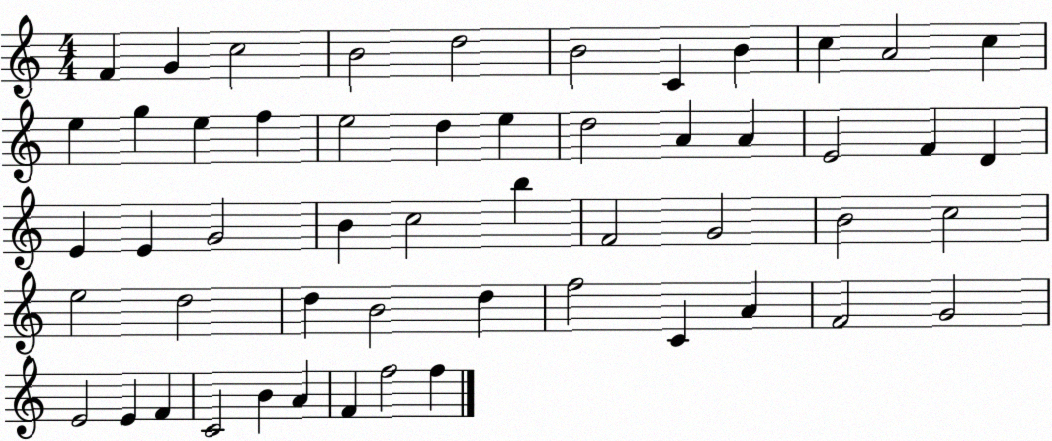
X:1
T:
M:4/4
L:1/8
K:C
F2 G2 c4 | B4 d4 | B4 C2 B2 | c2 A4 c2 |
e2 g2 e2 f2 | e4 d2 e2 | d4 A2 A2 | E4 F2 D2 |
E2 E2 G4 | B2 c4 b2 | F4 G4 | B4 c4 |
e4 d4 | d2 B4 d2 | f4 C2 A2 | F4 G4 |
E4 E2 F2 | C4 B2 A2 | F2 f4 f2 |]